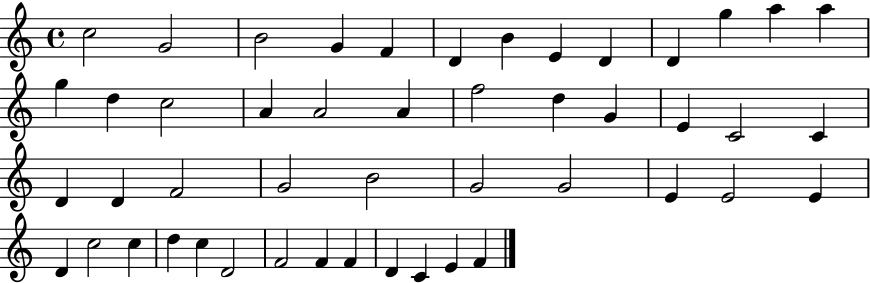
{
  \clef treble
  \time 4/4
  \defaultTimeSignature
  \key c \major
  c''2 g'2 | b'2 g'4 f'4 | d'4 b'4 e'4 d'4 | d'4 g''4 a''4 a''4 | \break g''4 d''4 c''2 | a'4 a'2 a'4 | f''2 d''4 g'4 | e'4 c'2 c'4 | \break d'4 d'4 f'2 | g'2 b'2 | g'2 g'2 | e'4 e'2 e'4 | \break d'4 c''2 c''4 | d''4 c''4 d'2 | f'2 f'4 f'4 | d'4 c'4 e'4 f'4 | \break \bar "|."
}